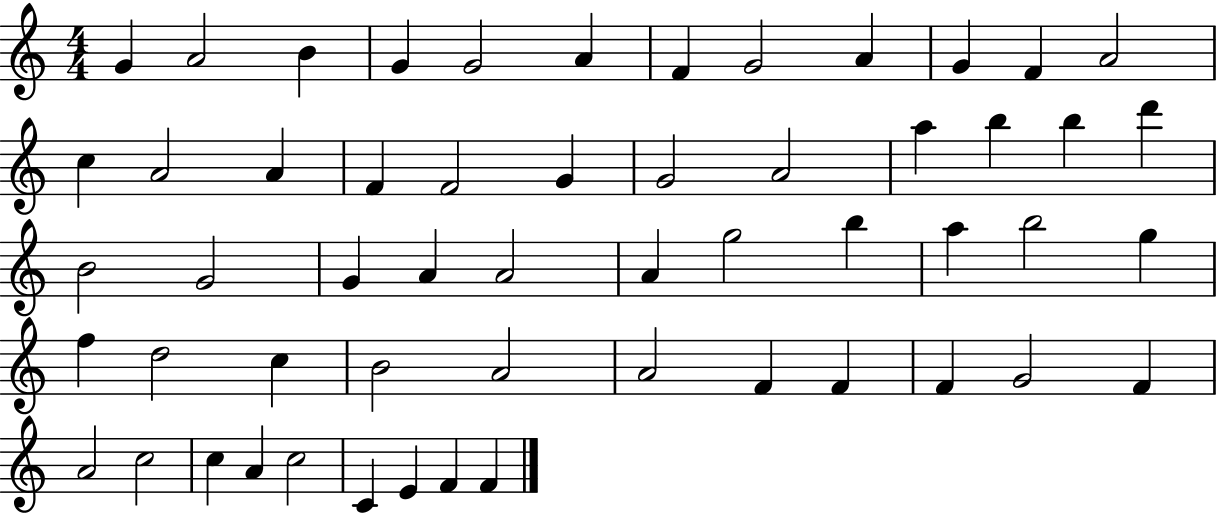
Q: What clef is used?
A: treble